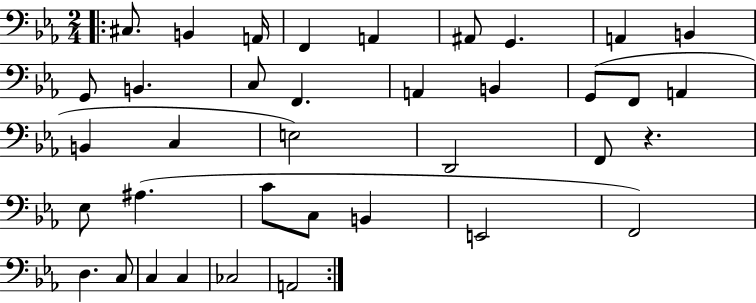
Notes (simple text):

C#3/e. B2/q A2/s F2/q A2/q A#2/e G2/q. A2/q B2/q G2/e B2/q. C3/e F2/q. A2/q B2/q G2/e F2/e A2/q B2/q C3/q E3/h D2/h F2/e R/q. Eb3/e A#3/q. C4/e C3/e B2/q E2/h F2/h D3/q. C3/e C3/q C3/q Cb3/h A2/h